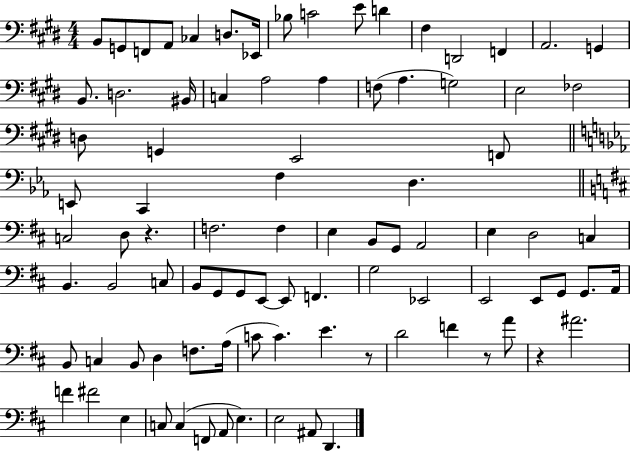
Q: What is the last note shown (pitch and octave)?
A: D2